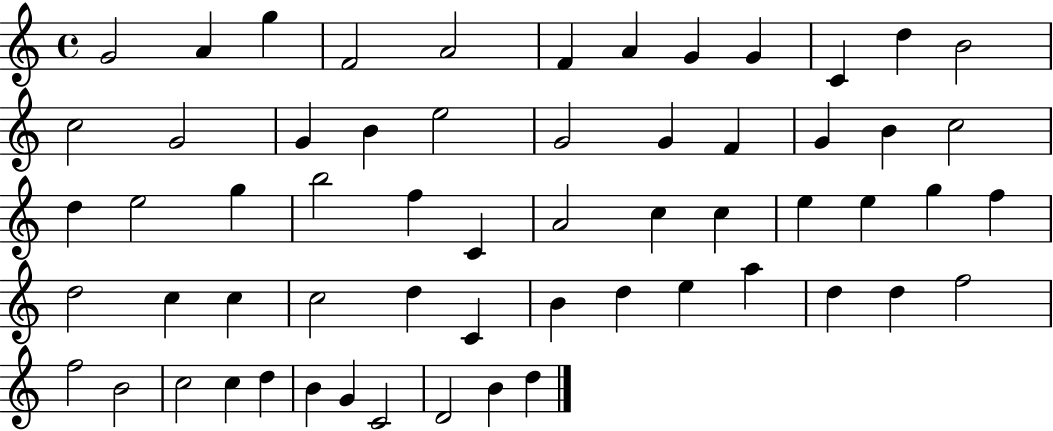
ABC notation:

X:1
T:
M:C
L:1/8
K:C
G4 A2 g2 | F4 A4 | F2 A2 G2 G2 | C2 d2 B4 |
c4 G4 | G2 B2 e4 | G4 G2 F2 | G2 B2 c4 |
d2 e4 g2 | b4 f2 C2 | A4 c2 c2 | e2 e2 g2 f2 |
d4 c2 c2 | c4 d2 C2 | B2 d2 e2 a2 | d2 d2 f4 |
f4 B4 | c4 c2 d2 | B2 G2 C4 | D4 B2 d2 |]